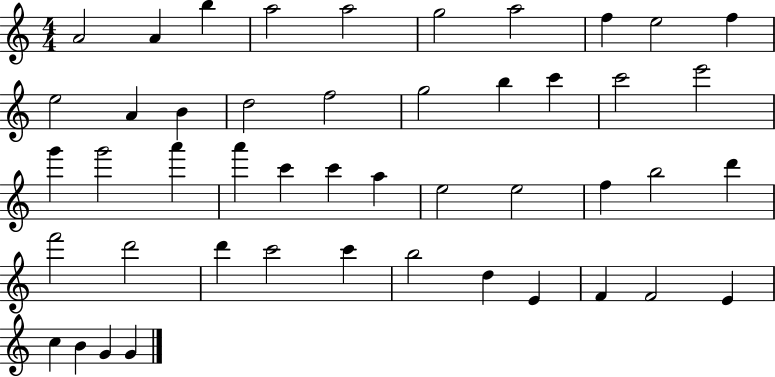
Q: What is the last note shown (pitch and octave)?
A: G4